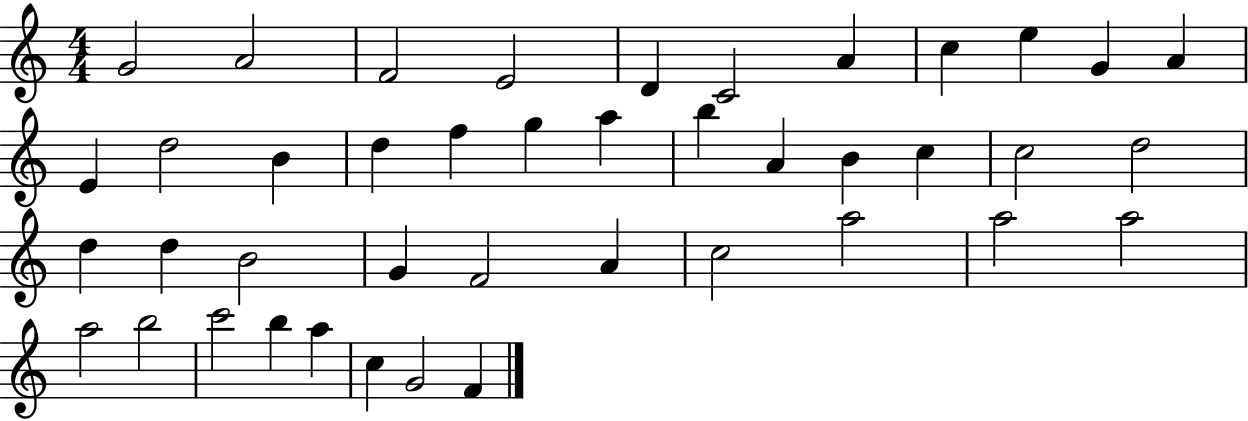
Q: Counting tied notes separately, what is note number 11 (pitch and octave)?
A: A4